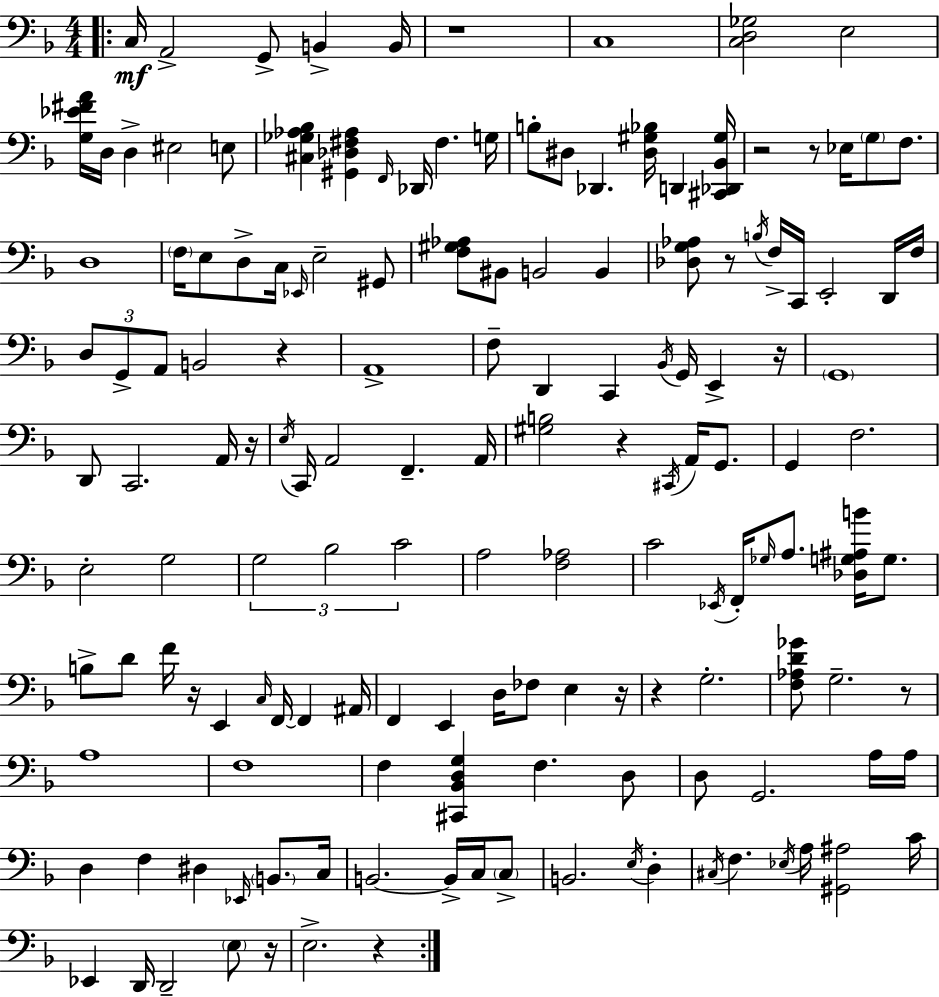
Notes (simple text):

C3/s A2/h G2/e B2/q B2/s R/w C3/w [C3,D3,Gb3]/h E3/h [G3,Eb4,F#4,A4]/s D3/s D3/q E#3/h E3/e [C#3,Gb3,Ab3,Bb3]/q [G#2,Db3,F#3,Ab3]/q {F2/s} Db2/s F#3/q. G3/s B3/e D#3/e Db2/q. [D#3,G#3,Bb3]/s D2/q [C#2,Db2,Bb2,G#3]/s R/h R/e Eb3/s G3/e F3/e. D3/w F3/s E3/e D3/e C3/s {Eb2/s} E3/h G#2/e [F3,G#3,Ab3]/e B#2/e B2/h B2/q [Db3,G3,Ab3]/e R/e {B3/s} F3/s C2/s E2/h D2/s F3/s 3(D3/e G2/e A2/e) B2/h R/q A2/w F3/e D2/q C2/q {Bb2/s} G2/s E2/q R/s G2/w D2/e C2/h. A2/s R/s {E3/s} C2/s A2/h F2/q. A2/s [G#3,B3]/h R/q {C#2/s} A2/s G2/e. G2/q F3/h. E3/h G3/h 3(G3/h Bb3/h C4/h) A3/h [F3,Ab3]/h C4/h {Eb2/s} F2/s {Gb3/s} A3/e. [Db3,G3,A#3,B4]/s G3/e. B3/e D4/e F4/s R/s E2/q {C3/s} F2/s F2/q A#2/s F2/q E2/q D3/s Fb3/e E3/q R/s R/q G3/h. [F3,Ab3,D4,Gb4]/e G3/h. R/e A3/w F3/w F3/q [C#2,Bb2,D3,G3]/q F3/q. D3/e D3/e G2/h. A3/s A3/s D3/q F3/q D#3/q {Eb2/s} B2/e. C3/s B2/h. B2/s C3/s C3/e B2/h. {E3/s} D3/q {C#3/s} F3/q. {Eb3/s} A3/s [G#2,A#3]/h C4/s Eb2/q D2/s D2/h E3/e R/s E3/h. R/q